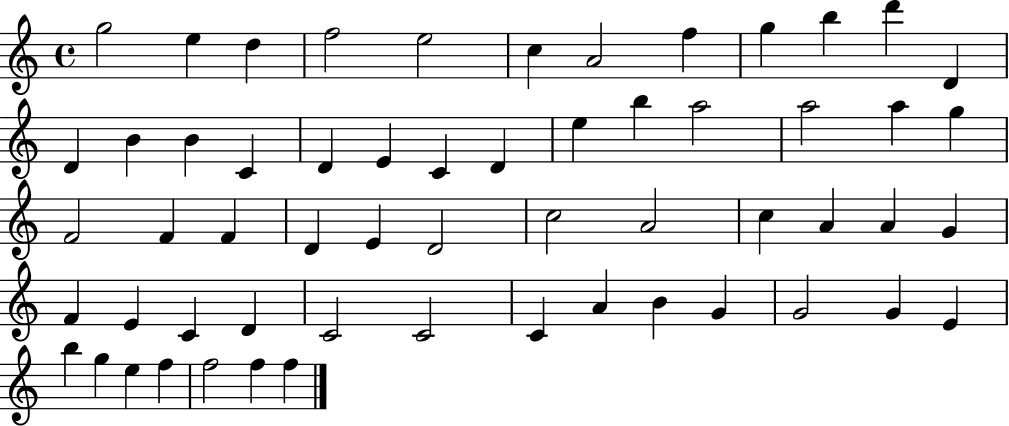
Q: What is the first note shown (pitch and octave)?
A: G5